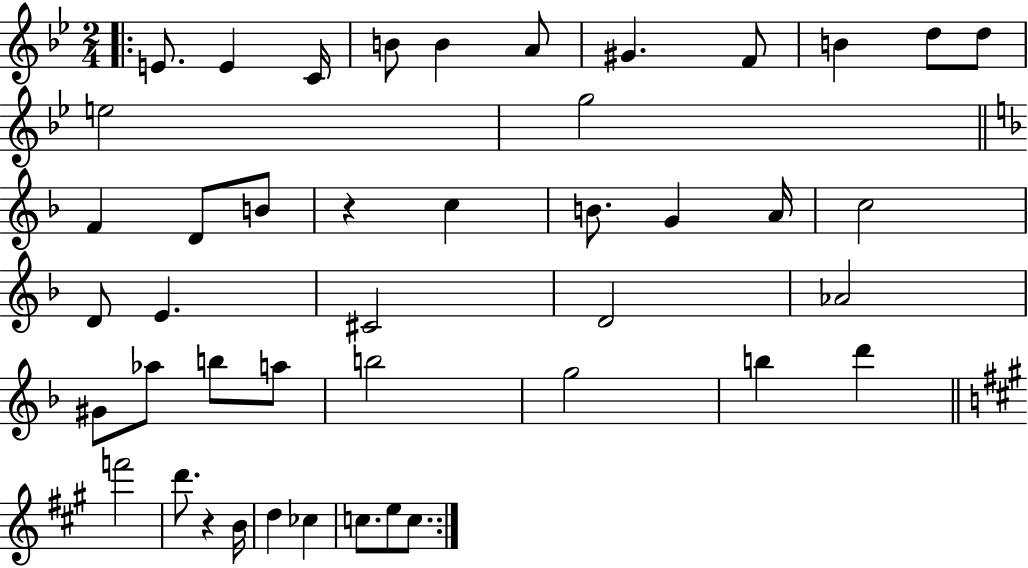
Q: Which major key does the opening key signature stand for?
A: Bb major